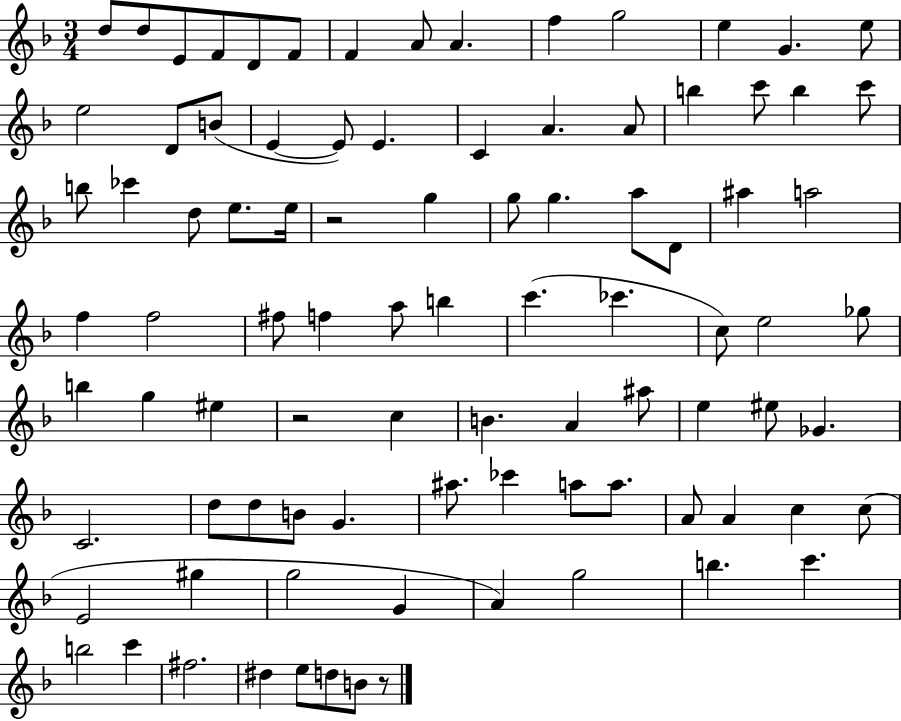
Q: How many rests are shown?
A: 3